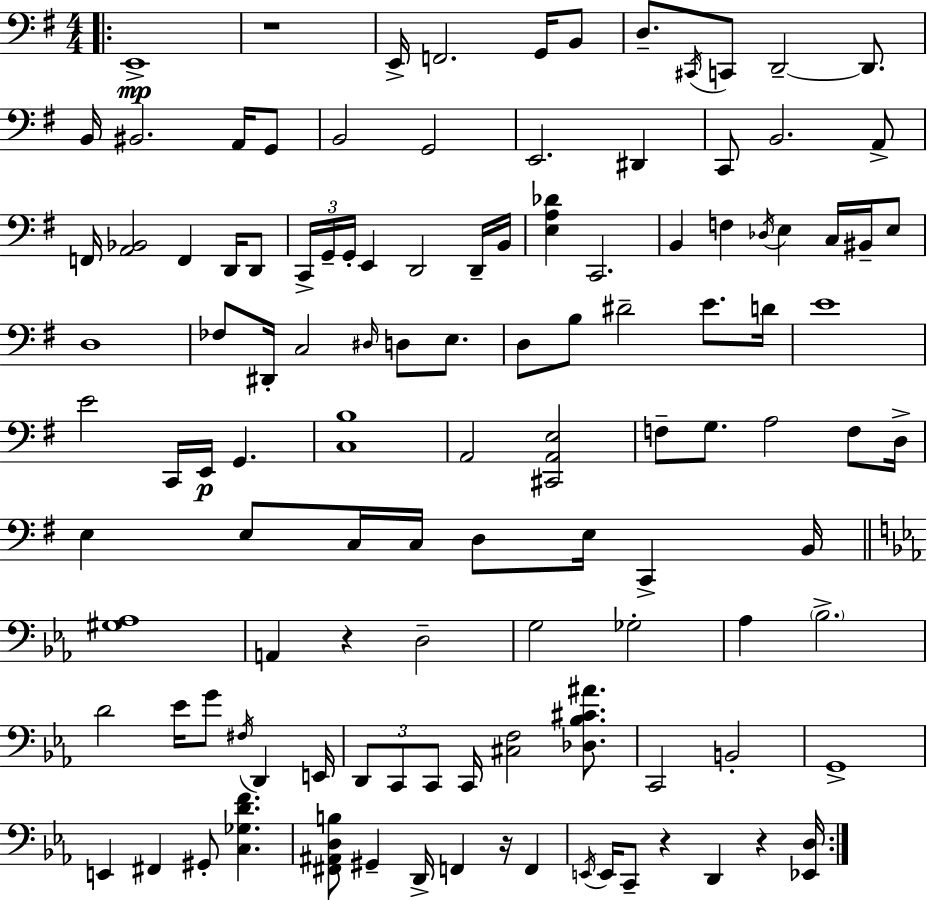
{
  \clef bass
  \numericTimeSignature
  \time 4/4
  \key g \major
  \repeat volta 2 { \bar ".|:" e,1->\mp | r1 | e,16-> f,2. g,16 b,8 | d8.-- \acciaccatura { cis,16 } c,8 d,2--~ d,8. | \break b,16 bis,2. a,16 g,8 | b,2 g,2 | e,2. dis,4 | c,8 b,2. a,8-> | \break f,16 <a, bes,>2 f,4 d,16 d,8 | \tuplet 3/2 { c,16-> g,16-- g,16-. } e,4 d,2 d,16-- b,16 | <e a des'>4 c,2. | b,4 f4 \acciaccatura { des16 } e4 c16 bis,16-- e8 | \break d1 | fes8 dis,16-. c2 \grace { dis16 } d8 e8. | d8 b8 dis'2-- e'8. d'16 | e'1 | \break e'2 c,16 e,16\p g,4. | <c b>1 | a,2 <cis, a, e>2 | f8-- g8. a2 f8 d16-> | \break e4 e8 c16 c16 d8 e16 c,4-> b,16 | \bar "||" \break \key ees \major <gis aes>1 | a,4 r4 d2-- | g2 ges2-. | aes4 \parenthesize bes2.-> | \break d'2 ees'16 g'8 \acciaccatura { fis16 } d,4 e,16 | \tuplet 3/2 { d,8 c,8 c,8 } c,16 <cis f>2 <des bes cis' ais'>8. | c,2 b,2-. | g,1-> | \break e,4 fis,4 gis,8-. <c ges d' f'>4. | <fis, ais, d b>8 gis,4-- d,16-> f,4 r16 f,4 | \acciaccatura { e,16 } e,16 c,8-- r4 d,4 r4 <ees, d>16 | }
}